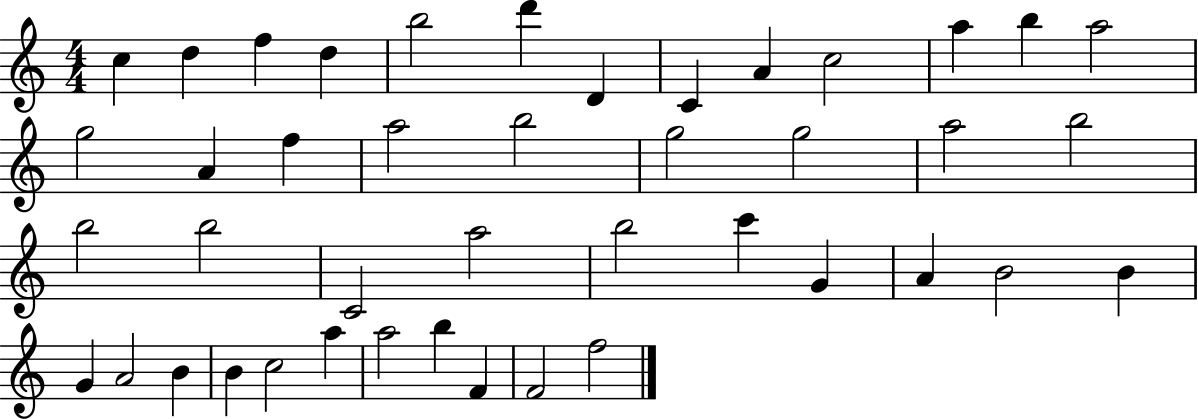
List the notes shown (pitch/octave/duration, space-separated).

C5/q D5/q F5/q D5/q B5/h D6/q D4/q C4/q A4/q C5/h A5/q B5/q A5/h G5/h A4/q F5/q A5/h B5/h G5/h G5/h A5/h B5/h B5/h B5/h C4/h A5/h B5/h C6/q G4/q A4/q B4/h B4/q G4/q A4/h B4/q B4/q C5/h A5/q A5/h B5/q F4/q F4/h F5/h